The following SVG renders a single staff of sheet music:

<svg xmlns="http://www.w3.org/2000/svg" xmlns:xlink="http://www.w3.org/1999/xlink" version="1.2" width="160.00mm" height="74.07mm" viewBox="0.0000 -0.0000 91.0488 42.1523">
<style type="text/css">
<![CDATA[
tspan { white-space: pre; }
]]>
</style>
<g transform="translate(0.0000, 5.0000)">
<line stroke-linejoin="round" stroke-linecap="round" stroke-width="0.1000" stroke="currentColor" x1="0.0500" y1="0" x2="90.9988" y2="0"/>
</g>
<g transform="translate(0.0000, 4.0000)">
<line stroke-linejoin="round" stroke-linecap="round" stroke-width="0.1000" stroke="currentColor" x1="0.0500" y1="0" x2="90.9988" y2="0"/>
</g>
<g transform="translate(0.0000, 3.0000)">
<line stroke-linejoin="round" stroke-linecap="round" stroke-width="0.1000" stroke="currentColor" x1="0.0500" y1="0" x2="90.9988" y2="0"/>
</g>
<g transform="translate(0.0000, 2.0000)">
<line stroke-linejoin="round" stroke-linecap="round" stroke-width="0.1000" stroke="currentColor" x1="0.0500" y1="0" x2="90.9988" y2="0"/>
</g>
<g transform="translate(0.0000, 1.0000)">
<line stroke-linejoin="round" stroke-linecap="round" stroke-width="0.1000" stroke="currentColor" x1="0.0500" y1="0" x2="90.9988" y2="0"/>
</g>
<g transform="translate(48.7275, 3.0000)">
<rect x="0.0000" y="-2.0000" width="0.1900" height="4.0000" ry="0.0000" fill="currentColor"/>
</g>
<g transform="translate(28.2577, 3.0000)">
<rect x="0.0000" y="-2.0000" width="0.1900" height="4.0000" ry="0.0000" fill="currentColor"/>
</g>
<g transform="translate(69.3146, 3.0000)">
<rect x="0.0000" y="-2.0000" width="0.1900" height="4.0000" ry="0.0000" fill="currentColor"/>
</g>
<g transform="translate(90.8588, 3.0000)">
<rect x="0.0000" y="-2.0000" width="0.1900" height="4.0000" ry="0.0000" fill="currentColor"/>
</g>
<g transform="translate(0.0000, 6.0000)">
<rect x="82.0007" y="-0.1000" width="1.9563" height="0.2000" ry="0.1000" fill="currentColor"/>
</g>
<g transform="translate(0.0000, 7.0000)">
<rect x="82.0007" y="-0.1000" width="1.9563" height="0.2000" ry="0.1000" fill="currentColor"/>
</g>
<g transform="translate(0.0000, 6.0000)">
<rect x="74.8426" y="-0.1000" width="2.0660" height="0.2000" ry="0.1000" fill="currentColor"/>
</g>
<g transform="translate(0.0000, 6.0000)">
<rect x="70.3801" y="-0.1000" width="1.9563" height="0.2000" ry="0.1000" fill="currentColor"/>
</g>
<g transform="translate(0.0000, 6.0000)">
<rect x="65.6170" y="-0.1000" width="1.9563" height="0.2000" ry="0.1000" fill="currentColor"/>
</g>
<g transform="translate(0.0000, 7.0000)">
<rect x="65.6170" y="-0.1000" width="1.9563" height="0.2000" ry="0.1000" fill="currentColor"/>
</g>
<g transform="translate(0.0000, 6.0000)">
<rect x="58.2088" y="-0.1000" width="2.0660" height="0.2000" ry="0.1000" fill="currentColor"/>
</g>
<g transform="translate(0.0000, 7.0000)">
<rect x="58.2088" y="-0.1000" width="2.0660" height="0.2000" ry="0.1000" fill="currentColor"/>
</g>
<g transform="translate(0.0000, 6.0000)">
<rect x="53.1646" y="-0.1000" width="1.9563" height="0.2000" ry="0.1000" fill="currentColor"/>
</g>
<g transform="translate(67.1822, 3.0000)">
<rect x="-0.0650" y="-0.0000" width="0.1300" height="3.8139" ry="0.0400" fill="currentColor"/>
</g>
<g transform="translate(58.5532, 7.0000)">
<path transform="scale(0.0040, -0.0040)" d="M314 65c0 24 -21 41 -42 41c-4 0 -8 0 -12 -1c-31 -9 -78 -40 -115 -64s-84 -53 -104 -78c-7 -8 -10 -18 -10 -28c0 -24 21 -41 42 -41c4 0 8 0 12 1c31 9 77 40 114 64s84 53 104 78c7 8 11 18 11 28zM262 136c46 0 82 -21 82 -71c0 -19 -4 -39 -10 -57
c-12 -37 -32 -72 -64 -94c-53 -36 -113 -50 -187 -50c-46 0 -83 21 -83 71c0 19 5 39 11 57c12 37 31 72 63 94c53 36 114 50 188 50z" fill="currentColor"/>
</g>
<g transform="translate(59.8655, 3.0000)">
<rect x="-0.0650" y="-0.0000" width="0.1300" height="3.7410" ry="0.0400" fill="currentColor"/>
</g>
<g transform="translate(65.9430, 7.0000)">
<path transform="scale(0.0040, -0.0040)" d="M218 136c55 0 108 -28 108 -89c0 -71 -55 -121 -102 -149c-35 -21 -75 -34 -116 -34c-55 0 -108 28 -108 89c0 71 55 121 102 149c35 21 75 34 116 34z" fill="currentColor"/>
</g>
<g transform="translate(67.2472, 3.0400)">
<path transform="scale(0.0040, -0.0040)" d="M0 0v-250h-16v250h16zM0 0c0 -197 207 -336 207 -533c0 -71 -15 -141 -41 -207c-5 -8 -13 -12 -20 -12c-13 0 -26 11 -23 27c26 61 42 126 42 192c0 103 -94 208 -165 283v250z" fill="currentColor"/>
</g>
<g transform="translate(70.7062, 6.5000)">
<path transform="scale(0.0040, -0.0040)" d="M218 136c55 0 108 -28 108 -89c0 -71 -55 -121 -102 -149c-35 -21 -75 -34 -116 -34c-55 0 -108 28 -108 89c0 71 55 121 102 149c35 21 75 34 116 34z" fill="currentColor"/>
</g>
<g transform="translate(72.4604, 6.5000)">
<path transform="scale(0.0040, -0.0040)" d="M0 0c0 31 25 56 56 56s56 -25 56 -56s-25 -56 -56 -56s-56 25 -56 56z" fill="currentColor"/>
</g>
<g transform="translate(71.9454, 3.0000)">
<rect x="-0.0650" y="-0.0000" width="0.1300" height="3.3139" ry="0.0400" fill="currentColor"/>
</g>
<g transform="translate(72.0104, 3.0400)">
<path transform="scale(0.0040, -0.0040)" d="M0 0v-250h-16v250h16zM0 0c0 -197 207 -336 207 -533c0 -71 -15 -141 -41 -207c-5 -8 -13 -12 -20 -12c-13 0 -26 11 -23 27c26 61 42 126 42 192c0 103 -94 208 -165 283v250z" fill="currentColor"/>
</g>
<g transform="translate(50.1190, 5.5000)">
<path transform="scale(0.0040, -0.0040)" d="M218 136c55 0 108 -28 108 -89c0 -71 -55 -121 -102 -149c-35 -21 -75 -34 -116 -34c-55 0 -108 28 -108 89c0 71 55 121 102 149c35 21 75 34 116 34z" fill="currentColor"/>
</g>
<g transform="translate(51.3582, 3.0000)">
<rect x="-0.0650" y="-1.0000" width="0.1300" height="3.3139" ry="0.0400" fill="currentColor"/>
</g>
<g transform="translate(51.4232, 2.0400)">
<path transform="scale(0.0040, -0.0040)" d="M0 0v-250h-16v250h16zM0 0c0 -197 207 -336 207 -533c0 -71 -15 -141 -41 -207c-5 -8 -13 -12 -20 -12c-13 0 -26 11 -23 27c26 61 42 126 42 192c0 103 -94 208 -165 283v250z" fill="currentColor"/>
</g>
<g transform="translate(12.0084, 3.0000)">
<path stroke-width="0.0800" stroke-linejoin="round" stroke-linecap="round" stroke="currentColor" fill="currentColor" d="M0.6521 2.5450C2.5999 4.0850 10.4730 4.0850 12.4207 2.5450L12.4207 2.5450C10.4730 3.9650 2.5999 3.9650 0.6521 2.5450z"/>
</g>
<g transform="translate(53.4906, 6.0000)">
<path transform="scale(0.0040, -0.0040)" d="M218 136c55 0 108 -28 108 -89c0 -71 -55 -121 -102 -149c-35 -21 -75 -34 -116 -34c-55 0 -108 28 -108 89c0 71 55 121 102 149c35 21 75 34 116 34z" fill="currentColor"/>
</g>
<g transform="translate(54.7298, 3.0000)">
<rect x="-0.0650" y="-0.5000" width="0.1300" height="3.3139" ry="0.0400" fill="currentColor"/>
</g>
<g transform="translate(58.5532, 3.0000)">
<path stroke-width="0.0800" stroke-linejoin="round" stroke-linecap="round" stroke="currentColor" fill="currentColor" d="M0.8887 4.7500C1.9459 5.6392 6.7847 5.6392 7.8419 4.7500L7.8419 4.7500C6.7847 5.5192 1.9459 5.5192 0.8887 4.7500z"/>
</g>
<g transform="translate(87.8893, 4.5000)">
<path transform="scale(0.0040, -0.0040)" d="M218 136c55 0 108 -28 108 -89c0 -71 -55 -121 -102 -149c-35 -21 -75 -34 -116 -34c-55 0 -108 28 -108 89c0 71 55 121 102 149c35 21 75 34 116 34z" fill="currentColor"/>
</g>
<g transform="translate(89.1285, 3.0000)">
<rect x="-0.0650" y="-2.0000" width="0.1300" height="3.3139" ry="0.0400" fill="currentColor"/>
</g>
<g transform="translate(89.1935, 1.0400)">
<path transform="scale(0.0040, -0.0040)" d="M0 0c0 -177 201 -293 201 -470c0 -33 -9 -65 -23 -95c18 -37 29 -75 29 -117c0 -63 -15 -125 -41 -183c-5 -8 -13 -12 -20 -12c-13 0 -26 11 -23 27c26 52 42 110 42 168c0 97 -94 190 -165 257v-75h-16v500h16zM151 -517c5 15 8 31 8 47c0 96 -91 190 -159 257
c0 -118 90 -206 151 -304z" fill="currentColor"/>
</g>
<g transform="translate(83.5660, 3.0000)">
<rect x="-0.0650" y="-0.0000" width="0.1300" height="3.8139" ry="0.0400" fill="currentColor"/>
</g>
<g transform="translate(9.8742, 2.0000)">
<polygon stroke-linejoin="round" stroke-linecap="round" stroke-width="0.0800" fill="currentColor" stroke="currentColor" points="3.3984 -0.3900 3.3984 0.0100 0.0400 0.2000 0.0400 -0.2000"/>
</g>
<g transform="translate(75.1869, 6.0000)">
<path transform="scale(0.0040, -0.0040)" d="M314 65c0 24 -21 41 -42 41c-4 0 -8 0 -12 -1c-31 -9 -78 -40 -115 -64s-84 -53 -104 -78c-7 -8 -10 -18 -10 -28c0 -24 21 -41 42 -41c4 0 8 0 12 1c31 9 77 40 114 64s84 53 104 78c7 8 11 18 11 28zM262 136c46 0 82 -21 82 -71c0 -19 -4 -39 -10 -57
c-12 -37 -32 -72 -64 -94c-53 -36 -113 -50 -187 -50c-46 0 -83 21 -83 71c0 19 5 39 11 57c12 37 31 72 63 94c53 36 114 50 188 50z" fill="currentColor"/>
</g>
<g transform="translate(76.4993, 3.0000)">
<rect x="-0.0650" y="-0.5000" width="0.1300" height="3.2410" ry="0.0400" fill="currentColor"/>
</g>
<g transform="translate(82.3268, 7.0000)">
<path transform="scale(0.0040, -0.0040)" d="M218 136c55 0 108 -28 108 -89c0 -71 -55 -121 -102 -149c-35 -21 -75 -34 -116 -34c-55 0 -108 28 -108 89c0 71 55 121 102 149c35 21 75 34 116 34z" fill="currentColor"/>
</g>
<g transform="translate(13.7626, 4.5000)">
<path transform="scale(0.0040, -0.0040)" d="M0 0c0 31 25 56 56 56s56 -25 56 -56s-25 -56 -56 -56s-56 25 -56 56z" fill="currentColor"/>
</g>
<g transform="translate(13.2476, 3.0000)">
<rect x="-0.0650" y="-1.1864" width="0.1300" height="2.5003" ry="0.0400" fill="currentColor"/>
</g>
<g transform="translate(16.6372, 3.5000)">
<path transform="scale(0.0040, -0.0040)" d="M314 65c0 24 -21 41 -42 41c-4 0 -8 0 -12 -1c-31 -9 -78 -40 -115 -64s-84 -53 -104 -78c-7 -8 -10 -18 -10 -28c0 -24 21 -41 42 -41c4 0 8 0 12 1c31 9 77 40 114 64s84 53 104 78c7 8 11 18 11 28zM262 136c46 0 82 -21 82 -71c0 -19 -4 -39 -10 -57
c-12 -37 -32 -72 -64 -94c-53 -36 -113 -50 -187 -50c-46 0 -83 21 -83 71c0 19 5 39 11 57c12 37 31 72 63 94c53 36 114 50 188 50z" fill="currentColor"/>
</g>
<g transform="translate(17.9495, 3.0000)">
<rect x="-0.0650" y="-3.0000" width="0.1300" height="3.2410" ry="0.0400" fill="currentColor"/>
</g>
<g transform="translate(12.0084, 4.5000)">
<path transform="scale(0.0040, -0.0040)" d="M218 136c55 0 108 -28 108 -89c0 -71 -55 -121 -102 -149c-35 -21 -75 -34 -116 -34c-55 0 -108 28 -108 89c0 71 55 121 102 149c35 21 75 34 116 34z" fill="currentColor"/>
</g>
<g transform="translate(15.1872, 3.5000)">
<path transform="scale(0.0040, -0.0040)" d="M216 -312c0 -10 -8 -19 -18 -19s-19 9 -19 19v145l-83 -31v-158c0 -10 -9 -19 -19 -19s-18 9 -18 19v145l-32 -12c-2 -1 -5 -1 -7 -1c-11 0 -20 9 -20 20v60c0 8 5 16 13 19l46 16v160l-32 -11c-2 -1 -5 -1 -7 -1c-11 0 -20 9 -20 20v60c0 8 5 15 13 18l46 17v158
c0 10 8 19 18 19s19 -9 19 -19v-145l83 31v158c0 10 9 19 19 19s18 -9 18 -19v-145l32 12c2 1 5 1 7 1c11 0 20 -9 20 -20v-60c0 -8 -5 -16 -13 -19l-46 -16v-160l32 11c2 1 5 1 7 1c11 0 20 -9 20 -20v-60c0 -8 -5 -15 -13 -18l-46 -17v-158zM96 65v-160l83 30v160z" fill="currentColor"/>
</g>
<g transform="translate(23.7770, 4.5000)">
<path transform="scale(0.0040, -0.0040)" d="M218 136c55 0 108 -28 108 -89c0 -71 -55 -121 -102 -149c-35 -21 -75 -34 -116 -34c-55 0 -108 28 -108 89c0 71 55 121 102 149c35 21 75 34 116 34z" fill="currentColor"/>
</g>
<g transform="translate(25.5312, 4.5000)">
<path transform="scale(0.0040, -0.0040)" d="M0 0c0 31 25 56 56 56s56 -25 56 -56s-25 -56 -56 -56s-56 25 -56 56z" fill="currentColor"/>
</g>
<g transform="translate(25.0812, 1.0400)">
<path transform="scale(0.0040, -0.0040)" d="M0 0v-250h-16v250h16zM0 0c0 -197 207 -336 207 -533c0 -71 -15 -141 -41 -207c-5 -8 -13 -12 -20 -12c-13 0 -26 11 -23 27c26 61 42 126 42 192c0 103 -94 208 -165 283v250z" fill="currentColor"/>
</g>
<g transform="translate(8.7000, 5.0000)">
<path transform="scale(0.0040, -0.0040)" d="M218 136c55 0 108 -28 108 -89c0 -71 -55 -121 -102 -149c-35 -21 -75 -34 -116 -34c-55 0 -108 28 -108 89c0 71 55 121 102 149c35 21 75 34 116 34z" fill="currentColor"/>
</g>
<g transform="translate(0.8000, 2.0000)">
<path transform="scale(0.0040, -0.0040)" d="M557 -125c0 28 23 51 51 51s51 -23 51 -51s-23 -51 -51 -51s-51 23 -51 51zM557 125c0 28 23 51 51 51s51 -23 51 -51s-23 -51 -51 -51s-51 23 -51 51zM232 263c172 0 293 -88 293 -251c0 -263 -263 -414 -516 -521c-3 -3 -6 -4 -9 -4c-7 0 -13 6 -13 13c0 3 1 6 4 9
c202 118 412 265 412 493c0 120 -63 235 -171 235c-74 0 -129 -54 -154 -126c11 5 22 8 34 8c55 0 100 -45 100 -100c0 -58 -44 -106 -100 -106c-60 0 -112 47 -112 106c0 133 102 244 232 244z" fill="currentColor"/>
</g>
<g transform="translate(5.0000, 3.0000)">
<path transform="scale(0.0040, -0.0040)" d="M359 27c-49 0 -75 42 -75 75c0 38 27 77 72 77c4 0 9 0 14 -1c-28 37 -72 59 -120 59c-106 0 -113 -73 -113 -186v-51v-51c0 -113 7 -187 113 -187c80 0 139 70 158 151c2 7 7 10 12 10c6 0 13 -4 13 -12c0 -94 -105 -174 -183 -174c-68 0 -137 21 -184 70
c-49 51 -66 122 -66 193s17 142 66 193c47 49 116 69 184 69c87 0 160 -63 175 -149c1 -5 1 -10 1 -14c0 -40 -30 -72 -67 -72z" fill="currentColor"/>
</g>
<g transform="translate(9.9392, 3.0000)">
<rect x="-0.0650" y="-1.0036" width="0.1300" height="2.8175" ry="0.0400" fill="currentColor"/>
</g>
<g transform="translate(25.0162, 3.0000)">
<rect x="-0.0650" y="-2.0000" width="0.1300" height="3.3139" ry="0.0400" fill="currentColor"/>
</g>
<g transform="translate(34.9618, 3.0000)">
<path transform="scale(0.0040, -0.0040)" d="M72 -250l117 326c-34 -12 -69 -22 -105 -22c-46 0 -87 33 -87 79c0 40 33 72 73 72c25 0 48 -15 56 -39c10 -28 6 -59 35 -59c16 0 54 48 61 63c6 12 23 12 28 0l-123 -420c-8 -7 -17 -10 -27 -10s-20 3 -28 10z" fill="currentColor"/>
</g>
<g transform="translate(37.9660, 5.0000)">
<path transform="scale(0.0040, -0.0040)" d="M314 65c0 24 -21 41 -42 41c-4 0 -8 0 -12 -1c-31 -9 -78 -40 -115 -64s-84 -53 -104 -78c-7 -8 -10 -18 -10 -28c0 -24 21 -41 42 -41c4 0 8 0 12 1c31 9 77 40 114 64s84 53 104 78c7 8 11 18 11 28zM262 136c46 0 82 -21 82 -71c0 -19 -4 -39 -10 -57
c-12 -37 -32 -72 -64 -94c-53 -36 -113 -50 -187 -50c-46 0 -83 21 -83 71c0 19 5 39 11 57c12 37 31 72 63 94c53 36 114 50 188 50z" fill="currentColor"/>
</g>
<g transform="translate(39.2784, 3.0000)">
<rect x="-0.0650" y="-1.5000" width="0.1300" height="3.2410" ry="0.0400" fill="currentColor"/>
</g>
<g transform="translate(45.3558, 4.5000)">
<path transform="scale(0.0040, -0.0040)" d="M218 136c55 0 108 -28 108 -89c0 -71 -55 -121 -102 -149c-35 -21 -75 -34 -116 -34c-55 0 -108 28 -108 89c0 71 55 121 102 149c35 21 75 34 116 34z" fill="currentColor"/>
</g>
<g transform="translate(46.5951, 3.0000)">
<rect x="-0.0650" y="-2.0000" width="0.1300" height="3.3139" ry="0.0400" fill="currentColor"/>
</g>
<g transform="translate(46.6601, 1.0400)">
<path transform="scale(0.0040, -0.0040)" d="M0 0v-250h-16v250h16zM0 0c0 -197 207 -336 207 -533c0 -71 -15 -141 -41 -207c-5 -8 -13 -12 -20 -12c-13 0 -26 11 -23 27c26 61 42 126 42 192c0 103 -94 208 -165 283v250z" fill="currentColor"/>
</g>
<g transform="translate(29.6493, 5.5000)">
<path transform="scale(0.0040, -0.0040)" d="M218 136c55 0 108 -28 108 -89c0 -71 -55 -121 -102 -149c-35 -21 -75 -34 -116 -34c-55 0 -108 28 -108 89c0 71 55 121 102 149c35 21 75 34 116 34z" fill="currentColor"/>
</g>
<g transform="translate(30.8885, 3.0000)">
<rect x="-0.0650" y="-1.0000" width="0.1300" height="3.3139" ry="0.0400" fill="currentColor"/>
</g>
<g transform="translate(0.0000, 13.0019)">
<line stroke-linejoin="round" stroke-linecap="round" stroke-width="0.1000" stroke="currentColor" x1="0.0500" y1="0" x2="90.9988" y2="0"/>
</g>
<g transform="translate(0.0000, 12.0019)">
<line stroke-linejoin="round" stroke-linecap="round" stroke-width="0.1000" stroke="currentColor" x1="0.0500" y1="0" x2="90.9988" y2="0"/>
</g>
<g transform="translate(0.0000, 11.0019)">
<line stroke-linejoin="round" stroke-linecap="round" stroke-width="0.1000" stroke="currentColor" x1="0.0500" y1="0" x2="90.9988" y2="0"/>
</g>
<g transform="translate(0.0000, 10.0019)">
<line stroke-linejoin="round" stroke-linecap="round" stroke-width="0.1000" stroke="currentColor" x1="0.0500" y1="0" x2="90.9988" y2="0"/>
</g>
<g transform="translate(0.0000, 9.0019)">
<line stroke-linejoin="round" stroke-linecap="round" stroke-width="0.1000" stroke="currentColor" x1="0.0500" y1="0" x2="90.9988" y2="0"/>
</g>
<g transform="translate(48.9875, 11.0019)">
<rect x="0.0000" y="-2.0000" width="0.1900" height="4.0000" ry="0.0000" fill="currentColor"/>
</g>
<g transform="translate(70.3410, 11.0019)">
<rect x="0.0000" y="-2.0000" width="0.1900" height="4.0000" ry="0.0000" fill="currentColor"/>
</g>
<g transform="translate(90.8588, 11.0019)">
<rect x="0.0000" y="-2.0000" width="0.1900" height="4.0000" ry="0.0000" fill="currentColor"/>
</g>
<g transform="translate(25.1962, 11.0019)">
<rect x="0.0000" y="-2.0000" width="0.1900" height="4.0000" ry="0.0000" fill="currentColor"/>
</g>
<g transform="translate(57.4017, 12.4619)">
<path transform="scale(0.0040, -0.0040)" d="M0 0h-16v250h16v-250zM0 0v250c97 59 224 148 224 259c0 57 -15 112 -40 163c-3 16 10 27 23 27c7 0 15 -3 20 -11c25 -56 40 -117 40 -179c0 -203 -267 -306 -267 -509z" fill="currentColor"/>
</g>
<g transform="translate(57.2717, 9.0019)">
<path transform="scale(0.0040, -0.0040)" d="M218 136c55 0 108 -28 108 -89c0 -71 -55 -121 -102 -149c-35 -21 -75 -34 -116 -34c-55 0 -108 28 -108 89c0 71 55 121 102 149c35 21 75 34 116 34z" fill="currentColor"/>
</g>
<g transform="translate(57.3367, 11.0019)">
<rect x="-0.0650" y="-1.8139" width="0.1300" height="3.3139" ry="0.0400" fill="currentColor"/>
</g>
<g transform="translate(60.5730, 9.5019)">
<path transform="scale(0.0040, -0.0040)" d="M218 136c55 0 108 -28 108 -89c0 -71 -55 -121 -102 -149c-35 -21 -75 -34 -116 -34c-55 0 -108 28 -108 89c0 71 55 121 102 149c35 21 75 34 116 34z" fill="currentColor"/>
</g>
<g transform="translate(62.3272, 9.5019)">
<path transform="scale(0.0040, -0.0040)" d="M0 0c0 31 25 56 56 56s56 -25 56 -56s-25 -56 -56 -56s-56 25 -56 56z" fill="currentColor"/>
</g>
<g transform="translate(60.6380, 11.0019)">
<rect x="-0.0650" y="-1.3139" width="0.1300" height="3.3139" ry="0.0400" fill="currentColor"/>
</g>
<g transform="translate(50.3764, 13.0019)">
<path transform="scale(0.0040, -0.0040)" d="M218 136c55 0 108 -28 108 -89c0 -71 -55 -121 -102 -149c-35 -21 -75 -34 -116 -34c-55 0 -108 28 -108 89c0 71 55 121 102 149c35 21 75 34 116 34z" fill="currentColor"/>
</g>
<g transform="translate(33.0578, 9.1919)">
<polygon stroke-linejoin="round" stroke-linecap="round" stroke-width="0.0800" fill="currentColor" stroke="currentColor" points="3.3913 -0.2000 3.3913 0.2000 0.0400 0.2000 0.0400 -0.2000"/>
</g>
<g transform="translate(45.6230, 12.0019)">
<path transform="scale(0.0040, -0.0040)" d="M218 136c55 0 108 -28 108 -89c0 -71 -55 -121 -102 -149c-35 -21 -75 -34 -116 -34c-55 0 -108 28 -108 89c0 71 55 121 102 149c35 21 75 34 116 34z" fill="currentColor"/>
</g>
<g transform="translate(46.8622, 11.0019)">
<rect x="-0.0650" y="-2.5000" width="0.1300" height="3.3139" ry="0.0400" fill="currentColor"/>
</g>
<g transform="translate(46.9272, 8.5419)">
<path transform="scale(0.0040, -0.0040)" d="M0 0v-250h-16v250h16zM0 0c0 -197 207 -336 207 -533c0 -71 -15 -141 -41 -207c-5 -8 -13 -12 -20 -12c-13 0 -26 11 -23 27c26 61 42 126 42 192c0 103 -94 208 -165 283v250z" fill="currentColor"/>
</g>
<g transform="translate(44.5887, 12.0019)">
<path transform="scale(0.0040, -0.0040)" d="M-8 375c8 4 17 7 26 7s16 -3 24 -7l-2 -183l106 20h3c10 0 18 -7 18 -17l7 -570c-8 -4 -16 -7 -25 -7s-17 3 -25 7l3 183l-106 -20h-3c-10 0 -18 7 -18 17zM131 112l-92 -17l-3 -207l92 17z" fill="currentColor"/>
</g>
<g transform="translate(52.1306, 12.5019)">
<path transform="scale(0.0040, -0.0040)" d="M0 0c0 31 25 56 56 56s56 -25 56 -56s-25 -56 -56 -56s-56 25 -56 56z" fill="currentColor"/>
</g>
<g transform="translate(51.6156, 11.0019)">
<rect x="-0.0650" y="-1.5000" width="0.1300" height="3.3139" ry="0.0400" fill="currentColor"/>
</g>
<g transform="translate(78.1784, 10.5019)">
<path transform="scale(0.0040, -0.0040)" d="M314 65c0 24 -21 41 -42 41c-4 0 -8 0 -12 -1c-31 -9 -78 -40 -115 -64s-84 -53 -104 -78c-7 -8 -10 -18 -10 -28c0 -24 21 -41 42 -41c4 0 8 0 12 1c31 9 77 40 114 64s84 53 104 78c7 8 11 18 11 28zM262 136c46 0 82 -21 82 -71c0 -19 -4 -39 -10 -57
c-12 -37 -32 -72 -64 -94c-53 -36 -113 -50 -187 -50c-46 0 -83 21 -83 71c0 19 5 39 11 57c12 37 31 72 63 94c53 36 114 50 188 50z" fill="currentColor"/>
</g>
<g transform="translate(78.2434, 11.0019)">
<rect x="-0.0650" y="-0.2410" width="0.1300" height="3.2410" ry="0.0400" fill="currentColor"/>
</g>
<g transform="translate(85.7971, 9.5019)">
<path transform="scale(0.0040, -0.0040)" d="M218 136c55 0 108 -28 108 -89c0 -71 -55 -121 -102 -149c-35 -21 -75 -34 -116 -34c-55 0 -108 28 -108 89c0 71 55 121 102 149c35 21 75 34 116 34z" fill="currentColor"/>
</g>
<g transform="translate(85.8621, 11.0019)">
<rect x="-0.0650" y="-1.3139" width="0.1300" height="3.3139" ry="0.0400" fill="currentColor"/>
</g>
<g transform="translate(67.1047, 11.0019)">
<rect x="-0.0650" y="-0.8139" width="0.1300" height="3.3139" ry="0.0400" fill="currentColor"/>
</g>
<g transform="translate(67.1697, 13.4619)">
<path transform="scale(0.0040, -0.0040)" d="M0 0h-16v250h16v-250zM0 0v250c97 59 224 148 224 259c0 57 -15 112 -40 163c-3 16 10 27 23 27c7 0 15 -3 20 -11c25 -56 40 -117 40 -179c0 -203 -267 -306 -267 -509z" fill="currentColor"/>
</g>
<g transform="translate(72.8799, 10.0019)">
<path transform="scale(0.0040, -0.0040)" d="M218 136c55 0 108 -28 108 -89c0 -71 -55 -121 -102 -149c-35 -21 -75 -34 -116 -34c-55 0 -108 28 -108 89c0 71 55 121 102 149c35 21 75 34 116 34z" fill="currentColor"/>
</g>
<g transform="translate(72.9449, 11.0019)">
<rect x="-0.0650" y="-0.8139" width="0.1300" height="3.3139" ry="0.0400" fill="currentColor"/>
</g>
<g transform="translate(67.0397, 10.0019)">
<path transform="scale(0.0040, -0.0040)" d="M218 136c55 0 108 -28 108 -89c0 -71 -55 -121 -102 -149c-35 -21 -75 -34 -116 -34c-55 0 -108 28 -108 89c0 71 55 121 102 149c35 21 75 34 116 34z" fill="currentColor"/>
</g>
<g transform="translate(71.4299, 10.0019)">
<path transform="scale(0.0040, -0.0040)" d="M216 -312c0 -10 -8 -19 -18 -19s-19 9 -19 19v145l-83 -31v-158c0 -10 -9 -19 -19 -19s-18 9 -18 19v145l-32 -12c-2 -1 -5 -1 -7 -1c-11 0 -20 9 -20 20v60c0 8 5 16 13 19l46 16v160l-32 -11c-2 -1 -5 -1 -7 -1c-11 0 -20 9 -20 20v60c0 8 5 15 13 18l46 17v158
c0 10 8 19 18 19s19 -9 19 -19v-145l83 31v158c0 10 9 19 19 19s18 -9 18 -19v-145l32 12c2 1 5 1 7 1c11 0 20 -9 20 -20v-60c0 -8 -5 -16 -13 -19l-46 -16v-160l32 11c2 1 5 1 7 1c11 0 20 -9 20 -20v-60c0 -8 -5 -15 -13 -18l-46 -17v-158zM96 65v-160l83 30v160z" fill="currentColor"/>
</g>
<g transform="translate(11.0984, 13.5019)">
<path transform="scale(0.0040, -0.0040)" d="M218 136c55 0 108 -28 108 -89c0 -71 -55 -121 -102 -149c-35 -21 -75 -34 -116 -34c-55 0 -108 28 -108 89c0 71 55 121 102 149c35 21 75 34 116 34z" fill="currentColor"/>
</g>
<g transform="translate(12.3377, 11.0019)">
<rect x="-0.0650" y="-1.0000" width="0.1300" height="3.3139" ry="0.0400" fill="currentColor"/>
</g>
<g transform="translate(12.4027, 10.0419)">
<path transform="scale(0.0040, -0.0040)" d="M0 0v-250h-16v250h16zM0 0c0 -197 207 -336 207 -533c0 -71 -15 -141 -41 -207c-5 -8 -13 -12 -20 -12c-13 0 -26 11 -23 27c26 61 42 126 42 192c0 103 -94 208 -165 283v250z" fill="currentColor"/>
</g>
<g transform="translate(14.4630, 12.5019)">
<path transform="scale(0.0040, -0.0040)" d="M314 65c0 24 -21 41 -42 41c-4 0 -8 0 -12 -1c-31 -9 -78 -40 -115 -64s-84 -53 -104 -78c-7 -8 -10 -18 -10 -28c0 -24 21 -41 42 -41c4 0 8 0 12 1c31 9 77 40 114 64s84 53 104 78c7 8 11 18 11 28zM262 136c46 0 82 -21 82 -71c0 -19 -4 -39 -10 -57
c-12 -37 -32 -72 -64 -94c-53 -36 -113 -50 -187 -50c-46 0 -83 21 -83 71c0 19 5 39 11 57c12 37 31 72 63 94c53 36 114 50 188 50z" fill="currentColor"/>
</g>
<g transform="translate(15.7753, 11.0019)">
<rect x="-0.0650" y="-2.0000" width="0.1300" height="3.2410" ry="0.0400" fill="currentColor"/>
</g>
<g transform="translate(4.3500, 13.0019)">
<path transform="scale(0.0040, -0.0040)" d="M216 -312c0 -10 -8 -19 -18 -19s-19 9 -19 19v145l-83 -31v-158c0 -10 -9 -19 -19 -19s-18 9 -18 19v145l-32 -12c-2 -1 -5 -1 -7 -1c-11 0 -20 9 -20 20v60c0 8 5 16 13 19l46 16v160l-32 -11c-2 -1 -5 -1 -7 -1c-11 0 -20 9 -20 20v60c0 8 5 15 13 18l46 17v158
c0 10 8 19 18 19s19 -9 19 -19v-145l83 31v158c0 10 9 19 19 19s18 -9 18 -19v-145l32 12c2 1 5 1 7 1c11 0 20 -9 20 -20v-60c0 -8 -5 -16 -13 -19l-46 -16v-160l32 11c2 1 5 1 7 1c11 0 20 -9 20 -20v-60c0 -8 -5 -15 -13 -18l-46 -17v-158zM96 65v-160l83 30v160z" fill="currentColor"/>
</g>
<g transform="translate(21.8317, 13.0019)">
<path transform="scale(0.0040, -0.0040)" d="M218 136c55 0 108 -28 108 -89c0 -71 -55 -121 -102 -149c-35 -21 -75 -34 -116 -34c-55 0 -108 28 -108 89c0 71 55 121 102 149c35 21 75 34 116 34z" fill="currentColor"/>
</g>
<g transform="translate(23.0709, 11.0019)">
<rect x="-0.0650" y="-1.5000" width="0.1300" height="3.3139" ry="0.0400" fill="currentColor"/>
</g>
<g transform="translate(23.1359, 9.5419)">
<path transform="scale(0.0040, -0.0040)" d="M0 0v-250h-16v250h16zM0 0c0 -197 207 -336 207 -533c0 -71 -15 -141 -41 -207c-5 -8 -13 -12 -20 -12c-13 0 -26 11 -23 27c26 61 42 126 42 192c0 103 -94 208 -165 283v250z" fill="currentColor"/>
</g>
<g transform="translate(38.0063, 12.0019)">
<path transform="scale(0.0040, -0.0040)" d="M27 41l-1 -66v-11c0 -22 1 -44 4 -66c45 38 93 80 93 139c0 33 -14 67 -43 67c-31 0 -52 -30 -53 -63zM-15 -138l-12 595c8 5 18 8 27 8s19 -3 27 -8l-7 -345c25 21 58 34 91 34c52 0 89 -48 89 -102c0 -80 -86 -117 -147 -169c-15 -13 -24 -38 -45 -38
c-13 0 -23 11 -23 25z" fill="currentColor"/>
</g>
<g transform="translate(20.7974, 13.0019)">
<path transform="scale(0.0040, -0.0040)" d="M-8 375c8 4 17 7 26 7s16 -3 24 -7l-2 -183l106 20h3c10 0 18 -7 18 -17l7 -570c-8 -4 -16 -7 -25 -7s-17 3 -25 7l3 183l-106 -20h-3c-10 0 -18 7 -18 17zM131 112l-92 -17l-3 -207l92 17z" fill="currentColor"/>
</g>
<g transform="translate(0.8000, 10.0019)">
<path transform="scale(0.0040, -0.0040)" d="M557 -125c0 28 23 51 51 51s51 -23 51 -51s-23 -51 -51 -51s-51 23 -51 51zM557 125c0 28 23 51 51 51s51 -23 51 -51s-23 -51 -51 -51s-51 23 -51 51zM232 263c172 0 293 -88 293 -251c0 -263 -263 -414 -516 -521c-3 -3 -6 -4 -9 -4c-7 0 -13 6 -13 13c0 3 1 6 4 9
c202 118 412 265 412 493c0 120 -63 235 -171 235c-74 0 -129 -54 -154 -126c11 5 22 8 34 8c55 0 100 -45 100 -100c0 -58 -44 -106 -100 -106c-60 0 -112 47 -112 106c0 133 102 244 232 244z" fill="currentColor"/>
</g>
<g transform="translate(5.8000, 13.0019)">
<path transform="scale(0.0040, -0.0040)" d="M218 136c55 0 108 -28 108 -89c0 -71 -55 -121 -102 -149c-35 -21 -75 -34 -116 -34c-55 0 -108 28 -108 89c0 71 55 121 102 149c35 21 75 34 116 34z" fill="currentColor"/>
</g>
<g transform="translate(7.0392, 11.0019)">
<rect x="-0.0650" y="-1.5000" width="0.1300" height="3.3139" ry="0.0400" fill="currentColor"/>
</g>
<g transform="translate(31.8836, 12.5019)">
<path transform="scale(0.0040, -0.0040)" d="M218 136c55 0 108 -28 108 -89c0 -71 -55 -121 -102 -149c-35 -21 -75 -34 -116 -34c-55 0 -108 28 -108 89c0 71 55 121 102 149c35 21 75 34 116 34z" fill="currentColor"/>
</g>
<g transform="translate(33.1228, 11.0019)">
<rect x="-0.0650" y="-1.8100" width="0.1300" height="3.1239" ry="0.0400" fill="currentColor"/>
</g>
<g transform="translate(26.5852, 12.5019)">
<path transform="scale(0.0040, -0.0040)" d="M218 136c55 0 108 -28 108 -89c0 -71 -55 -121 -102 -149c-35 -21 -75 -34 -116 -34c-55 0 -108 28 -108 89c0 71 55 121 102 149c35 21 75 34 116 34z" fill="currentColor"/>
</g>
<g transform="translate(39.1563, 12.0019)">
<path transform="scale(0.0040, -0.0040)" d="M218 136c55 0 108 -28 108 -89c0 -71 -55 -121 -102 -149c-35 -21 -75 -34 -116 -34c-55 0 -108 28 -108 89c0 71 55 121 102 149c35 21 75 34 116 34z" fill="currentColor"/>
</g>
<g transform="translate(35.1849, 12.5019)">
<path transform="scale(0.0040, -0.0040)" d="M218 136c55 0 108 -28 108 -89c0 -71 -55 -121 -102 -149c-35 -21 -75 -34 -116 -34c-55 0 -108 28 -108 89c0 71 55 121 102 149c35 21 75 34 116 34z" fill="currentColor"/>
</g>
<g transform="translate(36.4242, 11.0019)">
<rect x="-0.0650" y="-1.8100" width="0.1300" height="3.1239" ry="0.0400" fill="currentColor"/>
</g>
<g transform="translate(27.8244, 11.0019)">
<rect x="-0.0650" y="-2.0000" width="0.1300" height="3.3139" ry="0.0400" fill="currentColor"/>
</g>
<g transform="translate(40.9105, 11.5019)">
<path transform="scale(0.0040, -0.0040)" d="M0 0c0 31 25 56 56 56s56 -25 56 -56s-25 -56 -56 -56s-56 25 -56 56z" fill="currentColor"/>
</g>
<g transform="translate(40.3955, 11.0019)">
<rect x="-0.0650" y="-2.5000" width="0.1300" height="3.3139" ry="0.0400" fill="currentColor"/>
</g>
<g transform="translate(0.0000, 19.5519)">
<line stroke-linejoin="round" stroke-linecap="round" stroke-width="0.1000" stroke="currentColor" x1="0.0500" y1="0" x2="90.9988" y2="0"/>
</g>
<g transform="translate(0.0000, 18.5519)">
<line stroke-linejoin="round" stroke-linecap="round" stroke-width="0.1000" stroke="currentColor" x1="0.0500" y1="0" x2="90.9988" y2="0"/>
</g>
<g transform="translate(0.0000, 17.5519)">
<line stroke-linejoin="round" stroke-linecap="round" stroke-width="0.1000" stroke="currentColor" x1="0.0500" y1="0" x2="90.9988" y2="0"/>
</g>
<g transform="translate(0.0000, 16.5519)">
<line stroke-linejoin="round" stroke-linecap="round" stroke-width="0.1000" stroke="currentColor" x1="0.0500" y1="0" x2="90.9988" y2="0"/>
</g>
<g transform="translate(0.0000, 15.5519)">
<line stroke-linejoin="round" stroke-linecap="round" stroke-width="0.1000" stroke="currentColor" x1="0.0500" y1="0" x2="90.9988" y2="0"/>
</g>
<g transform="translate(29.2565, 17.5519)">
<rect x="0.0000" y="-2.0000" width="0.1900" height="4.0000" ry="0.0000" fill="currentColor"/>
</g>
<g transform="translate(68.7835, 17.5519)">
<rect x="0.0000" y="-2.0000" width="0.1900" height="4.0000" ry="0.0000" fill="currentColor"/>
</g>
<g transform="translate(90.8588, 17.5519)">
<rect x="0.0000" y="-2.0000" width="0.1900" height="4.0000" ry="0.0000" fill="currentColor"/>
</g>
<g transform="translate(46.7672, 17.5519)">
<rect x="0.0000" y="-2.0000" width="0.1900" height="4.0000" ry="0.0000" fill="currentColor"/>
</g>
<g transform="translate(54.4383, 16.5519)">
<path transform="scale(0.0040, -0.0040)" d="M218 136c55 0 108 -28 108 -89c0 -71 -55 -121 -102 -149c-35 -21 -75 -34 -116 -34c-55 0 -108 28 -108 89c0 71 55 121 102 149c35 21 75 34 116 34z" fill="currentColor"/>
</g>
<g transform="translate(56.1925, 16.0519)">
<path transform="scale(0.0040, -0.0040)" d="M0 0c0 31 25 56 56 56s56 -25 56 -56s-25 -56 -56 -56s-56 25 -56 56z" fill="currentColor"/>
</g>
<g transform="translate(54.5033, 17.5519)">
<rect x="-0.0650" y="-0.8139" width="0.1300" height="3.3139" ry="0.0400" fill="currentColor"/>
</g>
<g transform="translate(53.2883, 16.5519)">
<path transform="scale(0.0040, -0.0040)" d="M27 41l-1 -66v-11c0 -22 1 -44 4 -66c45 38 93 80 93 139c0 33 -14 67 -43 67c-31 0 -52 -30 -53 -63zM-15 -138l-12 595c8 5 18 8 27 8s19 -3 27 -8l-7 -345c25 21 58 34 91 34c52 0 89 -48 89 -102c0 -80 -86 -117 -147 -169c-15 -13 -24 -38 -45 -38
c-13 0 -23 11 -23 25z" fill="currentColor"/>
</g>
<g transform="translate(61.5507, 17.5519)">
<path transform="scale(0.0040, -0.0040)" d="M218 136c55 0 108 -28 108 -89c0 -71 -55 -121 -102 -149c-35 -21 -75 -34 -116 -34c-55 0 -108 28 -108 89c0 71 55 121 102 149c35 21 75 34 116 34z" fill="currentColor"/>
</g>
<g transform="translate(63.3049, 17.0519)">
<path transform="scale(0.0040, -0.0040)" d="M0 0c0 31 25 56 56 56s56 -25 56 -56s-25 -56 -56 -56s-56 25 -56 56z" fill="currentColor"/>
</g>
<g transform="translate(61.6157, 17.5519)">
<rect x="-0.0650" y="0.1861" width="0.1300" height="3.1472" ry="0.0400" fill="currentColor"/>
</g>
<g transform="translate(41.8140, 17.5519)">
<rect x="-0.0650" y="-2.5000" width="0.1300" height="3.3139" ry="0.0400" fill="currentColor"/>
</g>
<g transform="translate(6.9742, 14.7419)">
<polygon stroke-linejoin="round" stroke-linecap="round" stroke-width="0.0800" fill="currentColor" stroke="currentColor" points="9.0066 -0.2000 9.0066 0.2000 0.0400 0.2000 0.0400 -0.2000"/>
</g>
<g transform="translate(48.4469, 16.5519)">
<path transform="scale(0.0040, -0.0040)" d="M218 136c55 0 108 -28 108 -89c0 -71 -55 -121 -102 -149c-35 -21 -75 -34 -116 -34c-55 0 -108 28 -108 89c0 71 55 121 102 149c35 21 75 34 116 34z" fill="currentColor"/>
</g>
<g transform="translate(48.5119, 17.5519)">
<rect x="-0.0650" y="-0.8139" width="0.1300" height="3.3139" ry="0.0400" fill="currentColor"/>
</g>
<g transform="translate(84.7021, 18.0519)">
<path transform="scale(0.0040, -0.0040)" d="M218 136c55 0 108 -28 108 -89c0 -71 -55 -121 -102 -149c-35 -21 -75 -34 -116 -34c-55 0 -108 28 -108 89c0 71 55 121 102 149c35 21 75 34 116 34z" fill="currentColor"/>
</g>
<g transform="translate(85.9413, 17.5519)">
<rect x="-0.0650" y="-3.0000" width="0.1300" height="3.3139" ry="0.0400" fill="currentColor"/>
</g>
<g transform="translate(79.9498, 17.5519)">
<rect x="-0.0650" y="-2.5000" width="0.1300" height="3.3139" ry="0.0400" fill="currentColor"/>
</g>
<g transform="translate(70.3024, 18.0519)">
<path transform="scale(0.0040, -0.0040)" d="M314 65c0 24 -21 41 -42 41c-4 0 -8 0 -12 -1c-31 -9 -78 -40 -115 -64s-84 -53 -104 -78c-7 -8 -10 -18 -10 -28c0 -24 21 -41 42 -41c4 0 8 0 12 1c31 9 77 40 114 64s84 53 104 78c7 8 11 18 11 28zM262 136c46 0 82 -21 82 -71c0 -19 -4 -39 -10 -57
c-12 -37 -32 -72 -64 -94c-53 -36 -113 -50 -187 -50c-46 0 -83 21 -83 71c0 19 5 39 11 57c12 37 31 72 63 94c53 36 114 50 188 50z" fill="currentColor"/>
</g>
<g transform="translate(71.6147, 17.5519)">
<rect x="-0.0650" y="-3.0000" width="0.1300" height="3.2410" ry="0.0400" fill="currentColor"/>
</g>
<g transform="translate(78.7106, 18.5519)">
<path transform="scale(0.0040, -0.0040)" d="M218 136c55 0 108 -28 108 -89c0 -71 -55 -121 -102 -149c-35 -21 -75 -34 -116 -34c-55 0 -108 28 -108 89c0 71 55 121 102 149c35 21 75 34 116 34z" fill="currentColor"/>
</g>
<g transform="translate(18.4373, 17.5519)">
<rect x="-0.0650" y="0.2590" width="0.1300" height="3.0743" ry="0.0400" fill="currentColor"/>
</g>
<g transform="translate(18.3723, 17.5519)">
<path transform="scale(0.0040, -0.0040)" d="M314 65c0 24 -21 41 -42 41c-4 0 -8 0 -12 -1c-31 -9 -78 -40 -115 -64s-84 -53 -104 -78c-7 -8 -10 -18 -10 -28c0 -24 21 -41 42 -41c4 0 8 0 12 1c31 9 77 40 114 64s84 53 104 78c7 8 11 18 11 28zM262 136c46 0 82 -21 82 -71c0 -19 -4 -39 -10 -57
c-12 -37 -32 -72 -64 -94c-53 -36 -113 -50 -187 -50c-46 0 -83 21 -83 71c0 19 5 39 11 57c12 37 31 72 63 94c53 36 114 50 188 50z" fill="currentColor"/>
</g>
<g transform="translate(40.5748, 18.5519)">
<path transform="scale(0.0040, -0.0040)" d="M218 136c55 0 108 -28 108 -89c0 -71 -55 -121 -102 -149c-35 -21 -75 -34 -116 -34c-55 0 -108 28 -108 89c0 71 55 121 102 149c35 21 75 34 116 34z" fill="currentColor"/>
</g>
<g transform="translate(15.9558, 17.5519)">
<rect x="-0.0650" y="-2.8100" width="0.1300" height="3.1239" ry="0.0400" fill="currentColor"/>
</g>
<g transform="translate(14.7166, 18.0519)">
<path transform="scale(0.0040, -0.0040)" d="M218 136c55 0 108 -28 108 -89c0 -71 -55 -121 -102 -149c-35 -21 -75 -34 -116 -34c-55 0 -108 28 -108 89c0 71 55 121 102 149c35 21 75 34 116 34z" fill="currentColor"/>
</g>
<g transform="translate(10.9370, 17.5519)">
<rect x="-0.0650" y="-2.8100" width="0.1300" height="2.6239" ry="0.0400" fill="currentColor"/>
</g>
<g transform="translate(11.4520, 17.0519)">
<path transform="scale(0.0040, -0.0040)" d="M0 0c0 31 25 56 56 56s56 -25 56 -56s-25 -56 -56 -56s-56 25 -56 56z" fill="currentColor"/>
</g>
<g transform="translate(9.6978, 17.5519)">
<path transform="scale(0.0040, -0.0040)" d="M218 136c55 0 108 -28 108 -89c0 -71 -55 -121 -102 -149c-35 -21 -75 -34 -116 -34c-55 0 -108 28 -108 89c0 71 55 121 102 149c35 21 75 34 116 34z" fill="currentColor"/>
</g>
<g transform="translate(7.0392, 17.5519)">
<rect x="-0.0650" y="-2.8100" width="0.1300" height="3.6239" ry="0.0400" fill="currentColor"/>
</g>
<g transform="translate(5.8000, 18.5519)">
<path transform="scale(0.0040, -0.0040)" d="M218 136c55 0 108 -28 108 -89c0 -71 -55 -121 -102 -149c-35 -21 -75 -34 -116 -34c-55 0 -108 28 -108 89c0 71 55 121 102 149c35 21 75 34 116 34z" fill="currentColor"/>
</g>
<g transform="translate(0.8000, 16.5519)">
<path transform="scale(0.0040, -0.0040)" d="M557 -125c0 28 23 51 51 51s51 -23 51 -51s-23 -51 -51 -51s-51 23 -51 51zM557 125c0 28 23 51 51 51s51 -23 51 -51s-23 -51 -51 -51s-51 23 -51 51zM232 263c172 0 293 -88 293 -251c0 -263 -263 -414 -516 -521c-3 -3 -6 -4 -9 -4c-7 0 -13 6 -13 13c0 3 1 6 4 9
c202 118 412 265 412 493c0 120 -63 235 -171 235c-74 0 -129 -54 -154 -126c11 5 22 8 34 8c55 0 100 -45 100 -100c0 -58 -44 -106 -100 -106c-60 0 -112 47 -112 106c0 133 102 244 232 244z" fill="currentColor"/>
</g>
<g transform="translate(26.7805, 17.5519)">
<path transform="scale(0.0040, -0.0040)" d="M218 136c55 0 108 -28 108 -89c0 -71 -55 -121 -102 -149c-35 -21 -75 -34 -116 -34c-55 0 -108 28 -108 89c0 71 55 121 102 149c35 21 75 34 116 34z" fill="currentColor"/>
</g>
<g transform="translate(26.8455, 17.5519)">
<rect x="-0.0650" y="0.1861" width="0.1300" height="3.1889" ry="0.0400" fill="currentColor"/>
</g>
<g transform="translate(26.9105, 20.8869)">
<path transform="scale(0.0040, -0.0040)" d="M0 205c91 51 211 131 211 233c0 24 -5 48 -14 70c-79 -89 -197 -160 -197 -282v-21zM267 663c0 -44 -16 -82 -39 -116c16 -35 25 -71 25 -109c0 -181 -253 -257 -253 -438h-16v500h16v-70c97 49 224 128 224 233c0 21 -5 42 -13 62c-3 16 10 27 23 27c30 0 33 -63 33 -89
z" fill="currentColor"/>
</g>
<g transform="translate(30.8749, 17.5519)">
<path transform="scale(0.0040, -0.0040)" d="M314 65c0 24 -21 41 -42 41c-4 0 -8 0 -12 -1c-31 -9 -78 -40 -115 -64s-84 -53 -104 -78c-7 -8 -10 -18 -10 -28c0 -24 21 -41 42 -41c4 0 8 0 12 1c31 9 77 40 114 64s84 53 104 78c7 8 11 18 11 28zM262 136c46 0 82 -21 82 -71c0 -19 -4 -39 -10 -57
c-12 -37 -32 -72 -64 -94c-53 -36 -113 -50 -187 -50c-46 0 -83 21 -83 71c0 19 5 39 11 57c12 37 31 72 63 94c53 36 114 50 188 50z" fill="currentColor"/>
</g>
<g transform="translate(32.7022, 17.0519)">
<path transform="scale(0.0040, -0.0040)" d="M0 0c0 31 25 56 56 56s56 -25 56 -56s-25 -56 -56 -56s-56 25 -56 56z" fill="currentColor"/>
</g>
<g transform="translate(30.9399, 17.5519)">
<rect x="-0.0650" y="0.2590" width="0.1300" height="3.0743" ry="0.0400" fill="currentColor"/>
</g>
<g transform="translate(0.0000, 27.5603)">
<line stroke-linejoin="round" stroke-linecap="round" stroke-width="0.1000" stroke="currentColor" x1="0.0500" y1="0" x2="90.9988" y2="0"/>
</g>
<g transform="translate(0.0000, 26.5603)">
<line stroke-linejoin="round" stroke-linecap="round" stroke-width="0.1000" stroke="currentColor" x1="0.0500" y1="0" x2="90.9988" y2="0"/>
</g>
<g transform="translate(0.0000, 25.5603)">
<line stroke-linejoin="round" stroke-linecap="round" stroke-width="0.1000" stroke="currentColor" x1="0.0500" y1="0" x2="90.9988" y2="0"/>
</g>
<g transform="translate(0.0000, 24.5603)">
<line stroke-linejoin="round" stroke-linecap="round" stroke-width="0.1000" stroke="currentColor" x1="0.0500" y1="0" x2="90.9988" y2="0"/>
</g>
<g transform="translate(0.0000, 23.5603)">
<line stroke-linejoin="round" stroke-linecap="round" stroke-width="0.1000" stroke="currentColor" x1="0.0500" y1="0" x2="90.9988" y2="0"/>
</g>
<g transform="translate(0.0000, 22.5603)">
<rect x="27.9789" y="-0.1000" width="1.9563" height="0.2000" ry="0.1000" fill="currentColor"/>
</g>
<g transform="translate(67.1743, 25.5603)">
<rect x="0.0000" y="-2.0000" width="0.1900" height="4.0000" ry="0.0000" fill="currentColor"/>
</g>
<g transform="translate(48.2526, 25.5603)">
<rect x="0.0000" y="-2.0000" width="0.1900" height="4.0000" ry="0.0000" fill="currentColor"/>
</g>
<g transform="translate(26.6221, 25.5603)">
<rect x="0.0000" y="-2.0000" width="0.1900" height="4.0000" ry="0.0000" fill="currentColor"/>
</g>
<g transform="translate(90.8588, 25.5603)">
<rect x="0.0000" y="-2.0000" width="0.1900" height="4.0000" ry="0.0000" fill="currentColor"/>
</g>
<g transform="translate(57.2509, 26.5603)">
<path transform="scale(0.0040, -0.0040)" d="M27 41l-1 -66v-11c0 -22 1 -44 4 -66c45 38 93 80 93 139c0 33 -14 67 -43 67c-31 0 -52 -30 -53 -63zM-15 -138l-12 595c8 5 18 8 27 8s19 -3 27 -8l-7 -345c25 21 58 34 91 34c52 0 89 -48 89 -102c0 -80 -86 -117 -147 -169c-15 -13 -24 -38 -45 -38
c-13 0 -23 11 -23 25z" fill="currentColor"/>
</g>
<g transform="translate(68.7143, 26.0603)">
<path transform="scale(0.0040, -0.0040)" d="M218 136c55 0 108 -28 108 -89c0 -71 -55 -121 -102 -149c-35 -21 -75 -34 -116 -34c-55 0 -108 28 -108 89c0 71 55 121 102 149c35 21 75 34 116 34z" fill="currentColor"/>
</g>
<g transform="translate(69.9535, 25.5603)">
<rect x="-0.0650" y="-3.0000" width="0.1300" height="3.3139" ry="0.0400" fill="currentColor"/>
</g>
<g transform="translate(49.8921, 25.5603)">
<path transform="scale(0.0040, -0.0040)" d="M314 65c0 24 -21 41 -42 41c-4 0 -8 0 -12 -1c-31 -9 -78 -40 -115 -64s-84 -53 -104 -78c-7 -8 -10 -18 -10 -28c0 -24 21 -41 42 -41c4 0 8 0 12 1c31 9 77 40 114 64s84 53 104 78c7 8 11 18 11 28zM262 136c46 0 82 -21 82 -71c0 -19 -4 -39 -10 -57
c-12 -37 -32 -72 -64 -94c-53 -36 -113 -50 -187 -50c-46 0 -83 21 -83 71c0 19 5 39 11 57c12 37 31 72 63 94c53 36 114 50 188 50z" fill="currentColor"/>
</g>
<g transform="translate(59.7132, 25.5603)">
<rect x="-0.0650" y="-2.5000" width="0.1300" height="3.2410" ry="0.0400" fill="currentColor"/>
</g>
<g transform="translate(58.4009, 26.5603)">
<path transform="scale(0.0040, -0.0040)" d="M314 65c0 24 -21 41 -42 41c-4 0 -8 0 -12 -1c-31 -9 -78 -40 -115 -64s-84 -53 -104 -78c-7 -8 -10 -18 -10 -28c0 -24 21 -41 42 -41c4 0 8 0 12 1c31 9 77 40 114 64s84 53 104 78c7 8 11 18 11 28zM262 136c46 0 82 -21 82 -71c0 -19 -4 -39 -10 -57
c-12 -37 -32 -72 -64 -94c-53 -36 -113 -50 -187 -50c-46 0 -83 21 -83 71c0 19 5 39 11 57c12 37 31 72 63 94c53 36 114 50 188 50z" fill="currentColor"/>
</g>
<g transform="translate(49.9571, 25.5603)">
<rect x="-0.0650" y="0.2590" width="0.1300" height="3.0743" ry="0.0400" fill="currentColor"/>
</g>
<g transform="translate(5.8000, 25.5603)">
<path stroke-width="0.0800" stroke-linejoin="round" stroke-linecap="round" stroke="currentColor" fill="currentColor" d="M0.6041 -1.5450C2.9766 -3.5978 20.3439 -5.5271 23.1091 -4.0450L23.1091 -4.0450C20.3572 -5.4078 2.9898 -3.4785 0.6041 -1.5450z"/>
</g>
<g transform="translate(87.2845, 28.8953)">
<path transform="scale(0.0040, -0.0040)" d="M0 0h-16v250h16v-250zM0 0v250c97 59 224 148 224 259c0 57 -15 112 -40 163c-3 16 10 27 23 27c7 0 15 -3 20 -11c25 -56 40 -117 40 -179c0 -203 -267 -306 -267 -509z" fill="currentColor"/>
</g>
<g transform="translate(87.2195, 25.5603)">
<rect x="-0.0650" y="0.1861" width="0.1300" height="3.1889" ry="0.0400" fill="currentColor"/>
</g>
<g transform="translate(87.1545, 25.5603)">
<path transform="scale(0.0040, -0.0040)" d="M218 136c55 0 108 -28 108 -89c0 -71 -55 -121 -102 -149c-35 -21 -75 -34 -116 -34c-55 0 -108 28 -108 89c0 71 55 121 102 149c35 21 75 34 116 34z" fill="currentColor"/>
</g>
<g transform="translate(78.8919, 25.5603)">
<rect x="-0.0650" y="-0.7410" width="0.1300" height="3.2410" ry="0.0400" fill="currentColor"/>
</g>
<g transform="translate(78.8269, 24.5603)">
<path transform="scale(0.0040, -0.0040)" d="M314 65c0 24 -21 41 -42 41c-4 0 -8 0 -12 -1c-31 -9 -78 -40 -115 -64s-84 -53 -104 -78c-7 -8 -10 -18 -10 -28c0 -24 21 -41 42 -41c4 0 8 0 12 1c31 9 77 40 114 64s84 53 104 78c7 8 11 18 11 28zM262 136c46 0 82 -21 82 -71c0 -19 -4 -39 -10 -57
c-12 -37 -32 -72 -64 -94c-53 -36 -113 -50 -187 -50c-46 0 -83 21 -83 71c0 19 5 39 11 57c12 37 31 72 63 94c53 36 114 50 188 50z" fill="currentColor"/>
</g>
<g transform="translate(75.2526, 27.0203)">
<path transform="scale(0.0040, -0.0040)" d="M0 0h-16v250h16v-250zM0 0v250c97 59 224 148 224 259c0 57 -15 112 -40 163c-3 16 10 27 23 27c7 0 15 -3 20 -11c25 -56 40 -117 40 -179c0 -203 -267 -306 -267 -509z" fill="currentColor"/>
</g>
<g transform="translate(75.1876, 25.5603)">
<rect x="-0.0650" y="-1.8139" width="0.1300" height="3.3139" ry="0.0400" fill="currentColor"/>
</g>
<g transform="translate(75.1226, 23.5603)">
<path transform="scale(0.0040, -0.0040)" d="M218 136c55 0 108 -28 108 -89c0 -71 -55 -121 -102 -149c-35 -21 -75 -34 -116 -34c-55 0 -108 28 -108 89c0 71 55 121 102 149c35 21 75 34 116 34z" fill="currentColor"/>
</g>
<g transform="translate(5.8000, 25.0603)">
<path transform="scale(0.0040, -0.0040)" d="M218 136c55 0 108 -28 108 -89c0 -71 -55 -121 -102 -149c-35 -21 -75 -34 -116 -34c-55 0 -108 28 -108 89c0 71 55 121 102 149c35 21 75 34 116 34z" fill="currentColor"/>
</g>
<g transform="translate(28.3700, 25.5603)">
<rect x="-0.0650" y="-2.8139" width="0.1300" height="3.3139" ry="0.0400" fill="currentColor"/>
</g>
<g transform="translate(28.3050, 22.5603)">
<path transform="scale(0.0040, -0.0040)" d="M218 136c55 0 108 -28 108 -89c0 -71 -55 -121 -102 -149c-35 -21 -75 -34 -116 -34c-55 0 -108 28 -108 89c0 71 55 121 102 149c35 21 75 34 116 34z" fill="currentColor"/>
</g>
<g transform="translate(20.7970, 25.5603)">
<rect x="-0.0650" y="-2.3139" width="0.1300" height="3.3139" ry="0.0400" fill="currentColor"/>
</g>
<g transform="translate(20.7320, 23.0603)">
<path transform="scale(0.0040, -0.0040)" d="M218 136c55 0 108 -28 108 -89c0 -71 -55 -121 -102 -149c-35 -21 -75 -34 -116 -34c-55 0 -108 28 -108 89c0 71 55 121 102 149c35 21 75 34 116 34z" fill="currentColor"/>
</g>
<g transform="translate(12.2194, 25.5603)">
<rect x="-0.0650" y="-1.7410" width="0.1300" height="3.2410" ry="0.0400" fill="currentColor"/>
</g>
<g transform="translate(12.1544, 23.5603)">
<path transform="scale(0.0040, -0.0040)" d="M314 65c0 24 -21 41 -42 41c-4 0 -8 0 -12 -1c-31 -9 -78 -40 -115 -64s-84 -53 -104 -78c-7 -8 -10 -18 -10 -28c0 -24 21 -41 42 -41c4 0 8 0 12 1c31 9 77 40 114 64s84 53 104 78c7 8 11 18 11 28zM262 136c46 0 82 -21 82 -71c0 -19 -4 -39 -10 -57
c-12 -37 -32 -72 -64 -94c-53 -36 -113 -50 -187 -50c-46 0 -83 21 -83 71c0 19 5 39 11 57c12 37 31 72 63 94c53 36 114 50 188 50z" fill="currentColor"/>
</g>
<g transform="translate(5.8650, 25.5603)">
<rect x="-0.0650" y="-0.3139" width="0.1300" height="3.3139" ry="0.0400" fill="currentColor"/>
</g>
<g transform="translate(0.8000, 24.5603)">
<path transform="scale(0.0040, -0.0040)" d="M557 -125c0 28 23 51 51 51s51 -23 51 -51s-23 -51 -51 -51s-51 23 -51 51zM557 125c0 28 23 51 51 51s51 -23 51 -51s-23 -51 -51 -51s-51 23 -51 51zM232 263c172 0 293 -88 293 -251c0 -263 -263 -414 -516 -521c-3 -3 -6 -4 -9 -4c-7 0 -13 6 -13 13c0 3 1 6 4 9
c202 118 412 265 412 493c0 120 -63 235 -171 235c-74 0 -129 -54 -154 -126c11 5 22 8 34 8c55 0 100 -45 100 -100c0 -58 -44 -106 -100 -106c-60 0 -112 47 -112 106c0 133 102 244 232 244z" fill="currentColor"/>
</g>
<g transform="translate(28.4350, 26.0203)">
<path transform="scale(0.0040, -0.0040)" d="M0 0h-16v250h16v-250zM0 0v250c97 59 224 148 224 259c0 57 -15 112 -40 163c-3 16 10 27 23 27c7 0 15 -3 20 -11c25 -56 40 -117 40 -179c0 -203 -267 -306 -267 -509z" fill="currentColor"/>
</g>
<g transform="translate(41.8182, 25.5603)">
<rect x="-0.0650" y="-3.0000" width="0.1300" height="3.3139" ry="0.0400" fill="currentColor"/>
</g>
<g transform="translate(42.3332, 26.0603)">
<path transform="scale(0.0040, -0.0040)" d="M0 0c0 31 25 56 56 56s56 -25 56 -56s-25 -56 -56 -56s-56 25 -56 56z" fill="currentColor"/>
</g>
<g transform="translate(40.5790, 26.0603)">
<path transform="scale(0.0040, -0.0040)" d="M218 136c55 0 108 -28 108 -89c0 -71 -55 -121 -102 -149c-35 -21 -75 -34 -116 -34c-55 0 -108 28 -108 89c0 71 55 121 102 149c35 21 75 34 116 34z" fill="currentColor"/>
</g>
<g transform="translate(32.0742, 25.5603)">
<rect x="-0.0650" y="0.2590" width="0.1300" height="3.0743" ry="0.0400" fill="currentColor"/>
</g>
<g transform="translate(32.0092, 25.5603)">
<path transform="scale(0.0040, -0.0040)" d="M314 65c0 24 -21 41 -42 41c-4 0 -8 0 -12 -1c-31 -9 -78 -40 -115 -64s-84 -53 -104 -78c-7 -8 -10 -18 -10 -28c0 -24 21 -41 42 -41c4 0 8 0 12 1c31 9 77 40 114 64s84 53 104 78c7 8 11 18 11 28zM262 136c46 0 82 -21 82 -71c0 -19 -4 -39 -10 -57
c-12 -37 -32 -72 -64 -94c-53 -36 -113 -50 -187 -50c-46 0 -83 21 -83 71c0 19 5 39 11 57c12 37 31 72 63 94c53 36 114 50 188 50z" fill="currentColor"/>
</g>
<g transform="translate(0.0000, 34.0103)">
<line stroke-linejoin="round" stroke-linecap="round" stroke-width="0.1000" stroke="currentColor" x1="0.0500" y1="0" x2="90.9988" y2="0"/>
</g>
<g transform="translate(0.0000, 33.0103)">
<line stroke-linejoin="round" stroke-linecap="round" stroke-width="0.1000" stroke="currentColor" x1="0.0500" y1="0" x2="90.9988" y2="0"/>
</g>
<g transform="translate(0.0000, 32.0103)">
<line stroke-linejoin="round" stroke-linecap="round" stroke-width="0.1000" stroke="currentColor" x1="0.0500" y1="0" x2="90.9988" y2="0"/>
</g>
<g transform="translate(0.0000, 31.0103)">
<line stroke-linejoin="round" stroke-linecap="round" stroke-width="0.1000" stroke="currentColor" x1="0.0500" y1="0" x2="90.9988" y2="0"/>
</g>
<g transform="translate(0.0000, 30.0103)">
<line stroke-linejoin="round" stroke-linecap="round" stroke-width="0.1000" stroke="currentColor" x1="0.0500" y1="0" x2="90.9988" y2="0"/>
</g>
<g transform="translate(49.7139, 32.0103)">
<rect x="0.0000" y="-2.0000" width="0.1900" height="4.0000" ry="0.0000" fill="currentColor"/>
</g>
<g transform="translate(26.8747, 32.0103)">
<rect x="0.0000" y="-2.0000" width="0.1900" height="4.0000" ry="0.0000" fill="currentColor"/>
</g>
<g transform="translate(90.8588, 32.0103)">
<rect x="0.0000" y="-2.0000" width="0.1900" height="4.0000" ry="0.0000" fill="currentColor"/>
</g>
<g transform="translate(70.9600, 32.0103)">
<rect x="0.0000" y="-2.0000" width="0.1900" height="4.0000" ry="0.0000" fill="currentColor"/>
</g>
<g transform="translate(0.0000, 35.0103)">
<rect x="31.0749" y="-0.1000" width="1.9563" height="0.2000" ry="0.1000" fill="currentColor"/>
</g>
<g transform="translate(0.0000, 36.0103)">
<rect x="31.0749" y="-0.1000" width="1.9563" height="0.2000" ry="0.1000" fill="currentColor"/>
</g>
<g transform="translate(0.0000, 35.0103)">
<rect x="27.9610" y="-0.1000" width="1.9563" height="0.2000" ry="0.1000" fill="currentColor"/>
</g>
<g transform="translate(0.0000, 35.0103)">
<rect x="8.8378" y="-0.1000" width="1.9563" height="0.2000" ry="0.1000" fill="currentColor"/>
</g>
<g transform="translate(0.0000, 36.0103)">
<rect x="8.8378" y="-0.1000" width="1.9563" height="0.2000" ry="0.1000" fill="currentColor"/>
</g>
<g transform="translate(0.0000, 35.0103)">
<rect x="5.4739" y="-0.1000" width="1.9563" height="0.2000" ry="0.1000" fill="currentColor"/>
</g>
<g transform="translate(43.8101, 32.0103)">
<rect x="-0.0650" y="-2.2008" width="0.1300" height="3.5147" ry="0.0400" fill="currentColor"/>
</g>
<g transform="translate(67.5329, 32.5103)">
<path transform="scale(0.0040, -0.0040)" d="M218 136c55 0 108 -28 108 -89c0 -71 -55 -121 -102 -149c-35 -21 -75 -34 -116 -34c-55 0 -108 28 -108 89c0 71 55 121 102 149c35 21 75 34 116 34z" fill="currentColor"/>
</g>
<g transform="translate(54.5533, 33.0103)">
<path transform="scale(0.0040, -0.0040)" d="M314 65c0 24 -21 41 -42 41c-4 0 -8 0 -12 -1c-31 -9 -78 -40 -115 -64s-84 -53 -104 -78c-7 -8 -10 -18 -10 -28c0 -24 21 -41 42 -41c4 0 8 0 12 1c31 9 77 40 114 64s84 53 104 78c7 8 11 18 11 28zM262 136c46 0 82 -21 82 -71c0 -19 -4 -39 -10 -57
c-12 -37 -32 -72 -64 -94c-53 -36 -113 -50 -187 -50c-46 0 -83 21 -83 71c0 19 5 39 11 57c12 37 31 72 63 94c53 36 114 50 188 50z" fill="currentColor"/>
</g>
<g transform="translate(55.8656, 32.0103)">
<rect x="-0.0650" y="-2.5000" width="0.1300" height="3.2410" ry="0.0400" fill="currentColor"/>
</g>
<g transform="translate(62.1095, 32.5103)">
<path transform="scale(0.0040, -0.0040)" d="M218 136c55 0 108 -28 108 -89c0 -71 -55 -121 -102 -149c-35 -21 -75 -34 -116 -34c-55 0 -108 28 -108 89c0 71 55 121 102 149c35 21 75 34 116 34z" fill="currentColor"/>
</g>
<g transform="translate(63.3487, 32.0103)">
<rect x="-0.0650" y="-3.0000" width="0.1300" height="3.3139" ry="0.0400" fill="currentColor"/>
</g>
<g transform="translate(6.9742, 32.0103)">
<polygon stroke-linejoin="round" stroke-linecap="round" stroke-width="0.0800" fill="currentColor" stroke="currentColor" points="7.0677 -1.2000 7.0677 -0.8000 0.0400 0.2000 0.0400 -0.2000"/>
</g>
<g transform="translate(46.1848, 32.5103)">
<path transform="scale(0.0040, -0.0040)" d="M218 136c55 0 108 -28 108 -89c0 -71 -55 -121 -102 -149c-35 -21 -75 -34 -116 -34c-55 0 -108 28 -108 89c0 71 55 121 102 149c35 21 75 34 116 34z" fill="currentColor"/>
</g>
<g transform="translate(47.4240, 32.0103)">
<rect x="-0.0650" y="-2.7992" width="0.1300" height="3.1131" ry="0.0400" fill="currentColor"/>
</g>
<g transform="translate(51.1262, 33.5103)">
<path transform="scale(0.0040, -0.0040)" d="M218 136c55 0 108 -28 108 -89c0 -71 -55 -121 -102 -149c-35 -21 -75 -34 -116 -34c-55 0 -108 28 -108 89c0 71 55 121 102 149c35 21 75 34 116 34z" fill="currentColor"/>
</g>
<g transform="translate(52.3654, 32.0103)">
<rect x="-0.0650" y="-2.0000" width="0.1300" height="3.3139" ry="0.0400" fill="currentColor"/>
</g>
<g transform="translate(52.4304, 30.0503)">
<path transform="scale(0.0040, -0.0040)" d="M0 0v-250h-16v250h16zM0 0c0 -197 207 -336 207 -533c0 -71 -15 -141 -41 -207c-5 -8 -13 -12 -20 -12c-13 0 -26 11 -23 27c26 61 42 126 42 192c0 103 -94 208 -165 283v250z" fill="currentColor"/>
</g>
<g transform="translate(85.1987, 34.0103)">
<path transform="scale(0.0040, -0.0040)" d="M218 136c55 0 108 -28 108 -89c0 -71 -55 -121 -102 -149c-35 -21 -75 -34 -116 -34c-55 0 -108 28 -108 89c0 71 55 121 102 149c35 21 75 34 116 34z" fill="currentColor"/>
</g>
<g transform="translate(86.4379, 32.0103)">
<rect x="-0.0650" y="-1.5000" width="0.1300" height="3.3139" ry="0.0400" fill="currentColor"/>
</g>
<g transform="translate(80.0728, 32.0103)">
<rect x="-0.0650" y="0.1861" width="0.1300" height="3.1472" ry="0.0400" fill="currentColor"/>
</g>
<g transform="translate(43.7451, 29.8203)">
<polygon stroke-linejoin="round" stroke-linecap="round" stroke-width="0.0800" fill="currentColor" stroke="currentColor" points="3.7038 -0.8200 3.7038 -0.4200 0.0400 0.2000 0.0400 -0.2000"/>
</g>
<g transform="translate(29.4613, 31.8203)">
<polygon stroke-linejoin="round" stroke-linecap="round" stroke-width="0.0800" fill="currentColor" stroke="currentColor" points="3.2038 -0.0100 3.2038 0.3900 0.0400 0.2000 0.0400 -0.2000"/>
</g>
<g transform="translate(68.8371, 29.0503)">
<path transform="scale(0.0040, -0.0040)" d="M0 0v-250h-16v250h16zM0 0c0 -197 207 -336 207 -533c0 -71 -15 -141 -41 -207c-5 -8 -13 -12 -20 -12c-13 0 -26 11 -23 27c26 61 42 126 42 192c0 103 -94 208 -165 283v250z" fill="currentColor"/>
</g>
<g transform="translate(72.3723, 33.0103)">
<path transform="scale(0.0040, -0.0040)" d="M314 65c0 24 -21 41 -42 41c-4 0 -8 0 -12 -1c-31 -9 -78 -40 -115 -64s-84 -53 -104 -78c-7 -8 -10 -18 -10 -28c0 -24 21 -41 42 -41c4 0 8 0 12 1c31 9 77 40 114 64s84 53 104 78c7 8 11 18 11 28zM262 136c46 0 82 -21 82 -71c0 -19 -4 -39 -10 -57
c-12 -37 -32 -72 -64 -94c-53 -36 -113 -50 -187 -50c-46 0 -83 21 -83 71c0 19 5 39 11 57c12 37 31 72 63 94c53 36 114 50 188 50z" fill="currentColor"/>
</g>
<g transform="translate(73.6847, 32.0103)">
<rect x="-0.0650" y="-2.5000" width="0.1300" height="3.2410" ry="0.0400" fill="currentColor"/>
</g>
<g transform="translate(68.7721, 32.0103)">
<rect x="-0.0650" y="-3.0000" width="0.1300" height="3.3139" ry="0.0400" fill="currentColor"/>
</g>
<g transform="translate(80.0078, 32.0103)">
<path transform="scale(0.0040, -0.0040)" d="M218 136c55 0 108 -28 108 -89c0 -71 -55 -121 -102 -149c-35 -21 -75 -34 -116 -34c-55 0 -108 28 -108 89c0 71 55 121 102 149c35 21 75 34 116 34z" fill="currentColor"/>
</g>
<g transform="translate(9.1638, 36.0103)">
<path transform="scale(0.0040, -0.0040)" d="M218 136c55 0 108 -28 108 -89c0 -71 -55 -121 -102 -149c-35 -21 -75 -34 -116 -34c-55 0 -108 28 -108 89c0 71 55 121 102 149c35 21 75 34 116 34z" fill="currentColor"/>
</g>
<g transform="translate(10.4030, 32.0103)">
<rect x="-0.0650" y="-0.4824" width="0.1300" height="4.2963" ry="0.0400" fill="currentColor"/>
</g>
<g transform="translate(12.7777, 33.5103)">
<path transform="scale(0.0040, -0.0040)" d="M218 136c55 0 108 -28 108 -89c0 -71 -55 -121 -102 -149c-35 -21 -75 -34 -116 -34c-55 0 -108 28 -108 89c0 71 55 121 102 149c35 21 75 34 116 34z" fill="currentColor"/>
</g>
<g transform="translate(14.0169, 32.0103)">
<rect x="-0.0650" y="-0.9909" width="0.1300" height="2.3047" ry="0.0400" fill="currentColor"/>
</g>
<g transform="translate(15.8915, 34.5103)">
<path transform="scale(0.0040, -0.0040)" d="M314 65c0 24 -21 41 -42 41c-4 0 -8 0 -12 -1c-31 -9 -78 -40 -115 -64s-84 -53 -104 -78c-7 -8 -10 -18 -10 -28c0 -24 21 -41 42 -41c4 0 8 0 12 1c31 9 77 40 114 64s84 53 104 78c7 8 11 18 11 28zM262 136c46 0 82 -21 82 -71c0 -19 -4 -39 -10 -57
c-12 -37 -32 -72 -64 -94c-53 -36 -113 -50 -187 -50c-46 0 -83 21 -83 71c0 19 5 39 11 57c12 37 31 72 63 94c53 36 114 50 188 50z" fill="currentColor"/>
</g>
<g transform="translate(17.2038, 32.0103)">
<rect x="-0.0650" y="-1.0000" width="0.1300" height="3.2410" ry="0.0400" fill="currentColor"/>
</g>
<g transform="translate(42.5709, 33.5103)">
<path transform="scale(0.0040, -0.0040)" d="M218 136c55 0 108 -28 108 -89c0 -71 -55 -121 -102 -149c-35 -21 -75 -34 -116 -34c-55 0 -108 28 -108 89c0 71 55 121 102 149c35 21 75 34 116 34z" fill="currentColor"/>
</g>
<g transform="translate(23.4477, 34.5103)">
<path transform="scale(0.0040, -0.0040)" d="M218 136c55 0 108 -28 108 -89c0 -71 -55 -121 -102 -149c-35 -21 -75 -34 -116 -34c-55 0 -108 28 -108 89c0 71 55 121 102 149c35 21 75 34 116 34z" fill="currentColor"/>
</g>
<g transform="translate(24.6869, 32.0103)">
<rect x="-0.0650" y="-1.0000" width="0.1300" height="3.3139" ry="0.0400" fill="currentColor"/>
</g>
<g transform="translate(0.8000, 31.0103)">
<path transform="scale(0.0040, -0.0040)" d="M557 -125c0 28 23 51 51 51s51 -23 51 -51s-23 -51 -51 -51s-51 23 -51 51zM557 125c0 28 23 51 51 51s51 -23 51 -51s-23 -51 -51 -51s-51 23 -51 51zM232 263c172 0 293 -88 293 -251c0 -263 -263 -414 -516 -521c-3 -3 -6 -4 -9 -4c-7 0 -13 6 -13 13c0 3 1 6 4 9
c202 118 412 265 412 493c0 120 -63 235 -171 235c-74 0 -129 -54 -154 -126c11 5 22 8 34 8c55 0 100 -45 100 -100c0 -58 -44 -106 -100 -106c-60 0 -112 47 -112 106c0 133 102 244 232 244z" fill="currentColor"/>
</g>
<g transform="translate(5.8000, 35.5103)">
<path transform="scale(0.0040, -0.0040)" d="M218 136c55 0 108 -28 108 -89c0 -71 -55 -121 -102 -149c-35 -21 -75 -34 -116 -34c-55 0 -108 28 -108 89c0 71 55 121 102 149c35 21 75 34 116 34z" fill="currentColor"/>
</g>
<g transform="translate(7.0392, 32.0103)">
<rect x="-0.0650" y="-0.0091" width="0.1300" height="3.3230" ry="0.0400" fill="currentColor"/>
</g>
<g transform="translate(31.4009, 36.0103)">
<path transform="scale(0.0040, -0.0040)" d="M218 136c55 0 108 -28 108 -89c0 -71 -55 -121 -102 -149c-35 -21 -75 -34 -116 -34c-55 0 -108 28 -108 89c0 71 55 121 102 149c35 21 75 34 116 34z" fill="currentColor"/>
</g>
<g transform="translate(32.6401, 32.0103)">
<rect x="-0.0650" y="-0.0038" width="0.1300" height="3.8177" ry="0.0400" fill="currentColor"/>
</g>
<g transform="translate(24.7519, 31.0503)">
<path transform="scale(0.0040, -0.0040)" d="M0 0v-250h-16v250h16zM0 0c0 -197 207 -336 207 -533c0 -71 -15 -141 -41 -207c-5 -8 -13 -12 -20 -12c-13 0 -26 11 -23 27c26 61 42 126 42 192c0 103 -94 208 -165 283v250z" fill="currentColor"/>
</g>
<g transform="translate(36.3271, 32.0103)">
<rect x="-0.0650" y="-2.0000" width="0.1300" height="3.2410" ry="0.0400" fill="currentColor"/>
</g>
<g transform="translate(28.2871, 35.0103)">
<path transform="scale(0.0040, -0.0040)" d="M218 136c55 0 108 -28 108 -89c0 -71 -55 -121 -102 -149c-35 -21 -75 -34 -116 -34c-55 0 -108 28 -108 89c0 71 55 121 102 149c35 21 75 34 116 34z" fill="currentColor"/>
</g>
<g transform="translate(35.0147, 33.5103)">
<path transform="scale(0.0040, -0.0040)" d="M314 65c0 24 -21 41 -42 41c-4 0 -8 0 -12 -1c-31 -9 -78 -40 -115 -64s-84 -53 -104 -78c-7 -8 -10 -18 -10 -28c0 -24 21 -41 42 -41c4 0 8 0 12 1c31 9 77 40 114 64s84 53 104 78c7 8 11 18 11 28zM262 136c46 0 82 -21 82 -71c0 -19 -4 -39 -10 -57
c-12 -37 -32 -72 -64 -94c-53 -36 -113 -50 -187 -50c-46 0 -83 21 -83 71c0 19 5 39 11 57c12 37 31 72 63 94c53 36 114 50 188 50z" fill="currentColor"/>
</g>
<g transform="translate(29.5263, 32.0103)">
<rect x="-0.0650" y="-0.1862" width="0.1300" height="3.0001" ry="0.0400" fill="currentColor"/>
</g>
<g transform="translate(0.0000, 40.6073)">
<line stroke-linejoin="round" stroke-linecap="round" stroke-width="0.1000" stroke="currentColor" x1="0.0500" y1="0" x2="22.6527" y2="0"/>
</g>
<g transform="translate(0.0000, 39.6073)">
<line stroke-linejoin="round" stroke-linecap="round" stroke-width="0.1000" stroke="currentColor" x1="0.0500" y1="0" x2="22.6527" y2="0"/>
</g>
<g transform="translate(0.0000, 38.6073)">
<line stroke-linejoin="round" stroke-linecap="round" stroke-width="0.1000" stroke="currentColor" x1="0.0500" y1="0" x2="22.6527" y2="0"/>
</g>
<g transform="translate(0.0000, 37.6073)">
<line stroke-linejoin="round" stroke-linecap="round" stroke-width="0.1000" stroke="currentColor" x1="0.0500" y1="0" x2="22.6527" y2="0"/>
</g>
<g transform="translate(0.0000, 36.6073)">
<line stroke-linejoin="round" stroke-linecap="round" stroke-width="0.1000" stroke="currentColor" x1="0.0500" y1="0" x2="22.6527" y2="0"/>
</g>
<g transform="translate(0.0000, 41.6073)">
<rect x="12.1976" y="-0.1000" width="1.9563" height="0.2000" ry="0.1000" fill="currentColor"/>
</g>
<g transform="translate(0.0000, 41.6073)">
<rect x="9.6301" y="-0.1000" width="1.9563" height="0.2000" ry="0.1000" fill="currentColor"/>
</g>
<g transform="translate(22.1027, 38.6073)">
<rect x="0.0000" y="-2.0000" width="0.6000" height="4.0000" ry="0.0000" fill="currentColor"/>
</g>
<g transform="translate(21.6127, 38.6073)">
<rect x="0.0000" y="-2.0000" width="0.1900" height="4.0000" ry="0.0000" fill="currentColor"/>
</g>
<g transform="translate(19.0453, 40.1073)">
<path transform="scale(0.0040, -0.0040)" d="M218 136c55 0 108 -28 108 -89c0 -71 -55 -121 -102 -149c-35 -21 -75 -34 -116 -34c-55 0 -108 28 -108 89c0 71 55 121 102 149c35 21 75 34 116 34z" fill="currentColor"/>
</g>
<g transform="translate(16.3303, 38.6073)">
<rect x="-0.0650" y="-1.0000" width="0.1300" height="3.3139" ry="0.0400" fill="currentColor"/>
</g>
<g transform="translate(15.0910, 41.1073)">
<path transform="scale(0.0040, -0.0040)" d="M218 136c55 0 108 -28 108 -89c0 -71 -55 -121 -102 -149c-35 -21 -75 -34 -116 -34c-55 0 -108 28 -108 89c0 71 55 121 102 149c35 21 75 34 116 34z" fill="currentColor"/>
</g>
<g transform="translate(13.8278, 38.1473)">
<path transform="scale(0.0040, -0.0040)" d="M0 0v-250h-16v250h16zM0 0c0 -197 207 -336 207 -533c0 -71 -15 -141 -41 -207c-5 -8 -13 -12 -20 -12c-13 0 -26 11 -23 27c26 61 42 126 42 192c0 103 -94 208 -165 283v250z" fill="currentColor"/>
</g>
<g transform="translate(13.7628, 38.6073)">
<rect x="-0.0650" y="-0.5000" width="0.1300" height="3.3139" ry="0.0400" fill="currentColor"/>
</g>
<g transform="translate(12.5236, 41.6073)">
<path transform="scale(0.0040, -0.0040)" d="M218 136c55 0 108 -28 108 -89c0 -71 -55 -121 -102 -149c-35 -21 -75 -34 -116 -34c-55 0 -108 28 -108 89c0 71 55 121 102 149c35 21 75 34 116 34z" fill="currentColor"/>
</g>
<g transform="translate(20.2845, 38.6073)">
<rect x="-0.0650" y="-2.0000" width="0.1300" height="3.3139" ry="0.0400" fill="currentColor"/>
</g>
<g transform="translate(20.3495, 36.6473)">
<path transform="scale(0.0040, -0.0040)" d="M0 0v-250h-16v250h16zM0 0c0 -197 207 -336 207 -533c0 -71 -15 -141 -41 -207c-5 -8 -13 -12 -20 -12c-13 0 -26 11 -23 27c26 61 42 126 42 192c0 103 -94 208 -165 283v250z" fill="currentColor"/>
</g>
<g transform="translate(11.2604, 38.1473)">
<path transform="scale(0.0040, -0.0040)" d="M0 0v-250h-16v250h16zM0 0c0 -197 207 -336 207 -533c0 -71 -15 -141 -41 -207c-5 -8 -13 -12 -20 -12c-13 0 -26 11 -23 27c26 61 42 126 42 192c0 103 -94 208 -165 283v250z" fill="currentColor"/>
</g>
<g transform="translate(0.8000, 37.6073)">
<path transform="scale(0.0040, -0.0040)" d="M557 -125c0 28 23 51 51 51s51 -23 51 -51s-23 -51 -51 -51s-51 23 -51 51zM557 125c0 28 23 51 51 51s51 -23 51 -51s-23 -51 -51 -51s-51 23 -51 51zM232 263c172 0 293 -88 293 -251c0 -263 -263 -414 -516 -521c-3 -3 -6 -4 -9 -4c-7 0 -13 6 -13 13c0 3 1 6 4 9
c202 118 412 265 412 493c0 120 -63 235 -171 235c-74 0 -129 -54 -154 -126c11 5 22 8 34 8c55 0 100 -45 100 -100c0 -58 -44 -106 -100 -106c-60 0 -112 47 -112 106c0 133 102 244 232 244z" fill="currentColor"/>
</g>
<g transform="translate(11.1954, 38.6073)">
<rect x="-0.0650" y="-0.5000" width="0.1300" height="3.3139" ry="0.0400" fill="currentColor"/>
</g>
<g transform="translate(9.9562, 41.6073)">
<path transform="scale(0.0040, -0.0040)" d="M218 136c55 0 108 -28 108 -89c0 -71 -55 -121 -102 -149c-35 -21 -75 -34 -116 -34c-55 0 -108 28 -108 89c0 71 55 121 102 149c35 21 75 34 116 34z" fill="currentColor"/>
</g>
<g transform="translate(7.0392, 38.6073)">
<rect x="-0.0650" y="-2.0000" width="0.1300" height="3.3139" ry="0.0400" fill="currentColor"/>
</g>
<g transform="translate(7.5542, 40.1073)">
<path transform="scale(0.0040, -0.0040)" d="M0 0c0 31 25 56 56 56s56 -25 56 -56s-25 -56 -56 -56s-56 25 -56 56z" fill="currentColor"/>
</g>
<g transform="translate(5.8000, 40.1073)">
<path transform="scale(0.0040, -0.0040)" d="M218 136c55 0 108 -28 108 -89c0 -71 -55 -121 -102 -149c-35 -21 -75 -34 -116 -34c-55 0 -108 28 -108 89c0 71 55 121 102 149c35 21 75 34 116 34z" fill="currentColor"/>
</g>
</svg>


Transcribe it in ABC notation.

X:1
T:
M:C
L:1/8
K:C clef=bass
G,, (A,,3/2 ^C,4 A,,3/2) | F,,2 z G,,4 A,, | F,, E,,2 C,,4- C,, | D,,3/2 E,,4 C,,2 A,,/2 |
^G,,2 F,, A,,4 =G,, | A,,2 A,, A,, _B,,3 =B,, | G,,3 A, G,3 F, | ^F,2 E,4 G,2 |
B,, D,3/2 C, D,4 D,/2 | D,6 B,,2 | F,2 _F,3 D,3 | C,4 B,,2 C,2 |
(E,2 A,4 B,2 | C) D,4 C,3 | D,4 _B,,4 | C,2 A, F,4 D, |
D,, C,, A,, F,,4 F,, | E,, C,, A,,4 A,, C, | A,, B,,4 C,2 C, | B,,4 D,2 G,,2 |
A,,3 E,, E,, F,,2 A,, |]